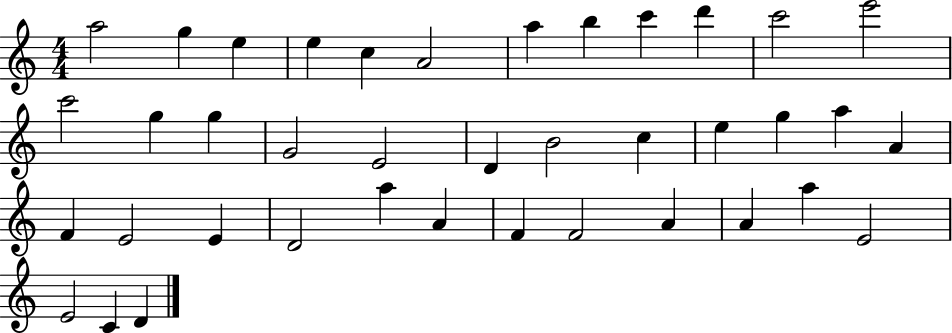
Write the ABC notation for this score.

X:1
T:
M:4/4
L:1/8
K:C
a4 g2 e2 | e2 c2 A4 | a2 b2 c'2 d'2 | c'4 e'4 |
c'4 g2 g2 | G4 E4 | D2 B4 c2 | e2 g2 a2 A2 |
F2 E4 E2 | D4 a2 A2 | F2 F4 A2 | A2 a2 E4 |
E4 C2 D2 |]